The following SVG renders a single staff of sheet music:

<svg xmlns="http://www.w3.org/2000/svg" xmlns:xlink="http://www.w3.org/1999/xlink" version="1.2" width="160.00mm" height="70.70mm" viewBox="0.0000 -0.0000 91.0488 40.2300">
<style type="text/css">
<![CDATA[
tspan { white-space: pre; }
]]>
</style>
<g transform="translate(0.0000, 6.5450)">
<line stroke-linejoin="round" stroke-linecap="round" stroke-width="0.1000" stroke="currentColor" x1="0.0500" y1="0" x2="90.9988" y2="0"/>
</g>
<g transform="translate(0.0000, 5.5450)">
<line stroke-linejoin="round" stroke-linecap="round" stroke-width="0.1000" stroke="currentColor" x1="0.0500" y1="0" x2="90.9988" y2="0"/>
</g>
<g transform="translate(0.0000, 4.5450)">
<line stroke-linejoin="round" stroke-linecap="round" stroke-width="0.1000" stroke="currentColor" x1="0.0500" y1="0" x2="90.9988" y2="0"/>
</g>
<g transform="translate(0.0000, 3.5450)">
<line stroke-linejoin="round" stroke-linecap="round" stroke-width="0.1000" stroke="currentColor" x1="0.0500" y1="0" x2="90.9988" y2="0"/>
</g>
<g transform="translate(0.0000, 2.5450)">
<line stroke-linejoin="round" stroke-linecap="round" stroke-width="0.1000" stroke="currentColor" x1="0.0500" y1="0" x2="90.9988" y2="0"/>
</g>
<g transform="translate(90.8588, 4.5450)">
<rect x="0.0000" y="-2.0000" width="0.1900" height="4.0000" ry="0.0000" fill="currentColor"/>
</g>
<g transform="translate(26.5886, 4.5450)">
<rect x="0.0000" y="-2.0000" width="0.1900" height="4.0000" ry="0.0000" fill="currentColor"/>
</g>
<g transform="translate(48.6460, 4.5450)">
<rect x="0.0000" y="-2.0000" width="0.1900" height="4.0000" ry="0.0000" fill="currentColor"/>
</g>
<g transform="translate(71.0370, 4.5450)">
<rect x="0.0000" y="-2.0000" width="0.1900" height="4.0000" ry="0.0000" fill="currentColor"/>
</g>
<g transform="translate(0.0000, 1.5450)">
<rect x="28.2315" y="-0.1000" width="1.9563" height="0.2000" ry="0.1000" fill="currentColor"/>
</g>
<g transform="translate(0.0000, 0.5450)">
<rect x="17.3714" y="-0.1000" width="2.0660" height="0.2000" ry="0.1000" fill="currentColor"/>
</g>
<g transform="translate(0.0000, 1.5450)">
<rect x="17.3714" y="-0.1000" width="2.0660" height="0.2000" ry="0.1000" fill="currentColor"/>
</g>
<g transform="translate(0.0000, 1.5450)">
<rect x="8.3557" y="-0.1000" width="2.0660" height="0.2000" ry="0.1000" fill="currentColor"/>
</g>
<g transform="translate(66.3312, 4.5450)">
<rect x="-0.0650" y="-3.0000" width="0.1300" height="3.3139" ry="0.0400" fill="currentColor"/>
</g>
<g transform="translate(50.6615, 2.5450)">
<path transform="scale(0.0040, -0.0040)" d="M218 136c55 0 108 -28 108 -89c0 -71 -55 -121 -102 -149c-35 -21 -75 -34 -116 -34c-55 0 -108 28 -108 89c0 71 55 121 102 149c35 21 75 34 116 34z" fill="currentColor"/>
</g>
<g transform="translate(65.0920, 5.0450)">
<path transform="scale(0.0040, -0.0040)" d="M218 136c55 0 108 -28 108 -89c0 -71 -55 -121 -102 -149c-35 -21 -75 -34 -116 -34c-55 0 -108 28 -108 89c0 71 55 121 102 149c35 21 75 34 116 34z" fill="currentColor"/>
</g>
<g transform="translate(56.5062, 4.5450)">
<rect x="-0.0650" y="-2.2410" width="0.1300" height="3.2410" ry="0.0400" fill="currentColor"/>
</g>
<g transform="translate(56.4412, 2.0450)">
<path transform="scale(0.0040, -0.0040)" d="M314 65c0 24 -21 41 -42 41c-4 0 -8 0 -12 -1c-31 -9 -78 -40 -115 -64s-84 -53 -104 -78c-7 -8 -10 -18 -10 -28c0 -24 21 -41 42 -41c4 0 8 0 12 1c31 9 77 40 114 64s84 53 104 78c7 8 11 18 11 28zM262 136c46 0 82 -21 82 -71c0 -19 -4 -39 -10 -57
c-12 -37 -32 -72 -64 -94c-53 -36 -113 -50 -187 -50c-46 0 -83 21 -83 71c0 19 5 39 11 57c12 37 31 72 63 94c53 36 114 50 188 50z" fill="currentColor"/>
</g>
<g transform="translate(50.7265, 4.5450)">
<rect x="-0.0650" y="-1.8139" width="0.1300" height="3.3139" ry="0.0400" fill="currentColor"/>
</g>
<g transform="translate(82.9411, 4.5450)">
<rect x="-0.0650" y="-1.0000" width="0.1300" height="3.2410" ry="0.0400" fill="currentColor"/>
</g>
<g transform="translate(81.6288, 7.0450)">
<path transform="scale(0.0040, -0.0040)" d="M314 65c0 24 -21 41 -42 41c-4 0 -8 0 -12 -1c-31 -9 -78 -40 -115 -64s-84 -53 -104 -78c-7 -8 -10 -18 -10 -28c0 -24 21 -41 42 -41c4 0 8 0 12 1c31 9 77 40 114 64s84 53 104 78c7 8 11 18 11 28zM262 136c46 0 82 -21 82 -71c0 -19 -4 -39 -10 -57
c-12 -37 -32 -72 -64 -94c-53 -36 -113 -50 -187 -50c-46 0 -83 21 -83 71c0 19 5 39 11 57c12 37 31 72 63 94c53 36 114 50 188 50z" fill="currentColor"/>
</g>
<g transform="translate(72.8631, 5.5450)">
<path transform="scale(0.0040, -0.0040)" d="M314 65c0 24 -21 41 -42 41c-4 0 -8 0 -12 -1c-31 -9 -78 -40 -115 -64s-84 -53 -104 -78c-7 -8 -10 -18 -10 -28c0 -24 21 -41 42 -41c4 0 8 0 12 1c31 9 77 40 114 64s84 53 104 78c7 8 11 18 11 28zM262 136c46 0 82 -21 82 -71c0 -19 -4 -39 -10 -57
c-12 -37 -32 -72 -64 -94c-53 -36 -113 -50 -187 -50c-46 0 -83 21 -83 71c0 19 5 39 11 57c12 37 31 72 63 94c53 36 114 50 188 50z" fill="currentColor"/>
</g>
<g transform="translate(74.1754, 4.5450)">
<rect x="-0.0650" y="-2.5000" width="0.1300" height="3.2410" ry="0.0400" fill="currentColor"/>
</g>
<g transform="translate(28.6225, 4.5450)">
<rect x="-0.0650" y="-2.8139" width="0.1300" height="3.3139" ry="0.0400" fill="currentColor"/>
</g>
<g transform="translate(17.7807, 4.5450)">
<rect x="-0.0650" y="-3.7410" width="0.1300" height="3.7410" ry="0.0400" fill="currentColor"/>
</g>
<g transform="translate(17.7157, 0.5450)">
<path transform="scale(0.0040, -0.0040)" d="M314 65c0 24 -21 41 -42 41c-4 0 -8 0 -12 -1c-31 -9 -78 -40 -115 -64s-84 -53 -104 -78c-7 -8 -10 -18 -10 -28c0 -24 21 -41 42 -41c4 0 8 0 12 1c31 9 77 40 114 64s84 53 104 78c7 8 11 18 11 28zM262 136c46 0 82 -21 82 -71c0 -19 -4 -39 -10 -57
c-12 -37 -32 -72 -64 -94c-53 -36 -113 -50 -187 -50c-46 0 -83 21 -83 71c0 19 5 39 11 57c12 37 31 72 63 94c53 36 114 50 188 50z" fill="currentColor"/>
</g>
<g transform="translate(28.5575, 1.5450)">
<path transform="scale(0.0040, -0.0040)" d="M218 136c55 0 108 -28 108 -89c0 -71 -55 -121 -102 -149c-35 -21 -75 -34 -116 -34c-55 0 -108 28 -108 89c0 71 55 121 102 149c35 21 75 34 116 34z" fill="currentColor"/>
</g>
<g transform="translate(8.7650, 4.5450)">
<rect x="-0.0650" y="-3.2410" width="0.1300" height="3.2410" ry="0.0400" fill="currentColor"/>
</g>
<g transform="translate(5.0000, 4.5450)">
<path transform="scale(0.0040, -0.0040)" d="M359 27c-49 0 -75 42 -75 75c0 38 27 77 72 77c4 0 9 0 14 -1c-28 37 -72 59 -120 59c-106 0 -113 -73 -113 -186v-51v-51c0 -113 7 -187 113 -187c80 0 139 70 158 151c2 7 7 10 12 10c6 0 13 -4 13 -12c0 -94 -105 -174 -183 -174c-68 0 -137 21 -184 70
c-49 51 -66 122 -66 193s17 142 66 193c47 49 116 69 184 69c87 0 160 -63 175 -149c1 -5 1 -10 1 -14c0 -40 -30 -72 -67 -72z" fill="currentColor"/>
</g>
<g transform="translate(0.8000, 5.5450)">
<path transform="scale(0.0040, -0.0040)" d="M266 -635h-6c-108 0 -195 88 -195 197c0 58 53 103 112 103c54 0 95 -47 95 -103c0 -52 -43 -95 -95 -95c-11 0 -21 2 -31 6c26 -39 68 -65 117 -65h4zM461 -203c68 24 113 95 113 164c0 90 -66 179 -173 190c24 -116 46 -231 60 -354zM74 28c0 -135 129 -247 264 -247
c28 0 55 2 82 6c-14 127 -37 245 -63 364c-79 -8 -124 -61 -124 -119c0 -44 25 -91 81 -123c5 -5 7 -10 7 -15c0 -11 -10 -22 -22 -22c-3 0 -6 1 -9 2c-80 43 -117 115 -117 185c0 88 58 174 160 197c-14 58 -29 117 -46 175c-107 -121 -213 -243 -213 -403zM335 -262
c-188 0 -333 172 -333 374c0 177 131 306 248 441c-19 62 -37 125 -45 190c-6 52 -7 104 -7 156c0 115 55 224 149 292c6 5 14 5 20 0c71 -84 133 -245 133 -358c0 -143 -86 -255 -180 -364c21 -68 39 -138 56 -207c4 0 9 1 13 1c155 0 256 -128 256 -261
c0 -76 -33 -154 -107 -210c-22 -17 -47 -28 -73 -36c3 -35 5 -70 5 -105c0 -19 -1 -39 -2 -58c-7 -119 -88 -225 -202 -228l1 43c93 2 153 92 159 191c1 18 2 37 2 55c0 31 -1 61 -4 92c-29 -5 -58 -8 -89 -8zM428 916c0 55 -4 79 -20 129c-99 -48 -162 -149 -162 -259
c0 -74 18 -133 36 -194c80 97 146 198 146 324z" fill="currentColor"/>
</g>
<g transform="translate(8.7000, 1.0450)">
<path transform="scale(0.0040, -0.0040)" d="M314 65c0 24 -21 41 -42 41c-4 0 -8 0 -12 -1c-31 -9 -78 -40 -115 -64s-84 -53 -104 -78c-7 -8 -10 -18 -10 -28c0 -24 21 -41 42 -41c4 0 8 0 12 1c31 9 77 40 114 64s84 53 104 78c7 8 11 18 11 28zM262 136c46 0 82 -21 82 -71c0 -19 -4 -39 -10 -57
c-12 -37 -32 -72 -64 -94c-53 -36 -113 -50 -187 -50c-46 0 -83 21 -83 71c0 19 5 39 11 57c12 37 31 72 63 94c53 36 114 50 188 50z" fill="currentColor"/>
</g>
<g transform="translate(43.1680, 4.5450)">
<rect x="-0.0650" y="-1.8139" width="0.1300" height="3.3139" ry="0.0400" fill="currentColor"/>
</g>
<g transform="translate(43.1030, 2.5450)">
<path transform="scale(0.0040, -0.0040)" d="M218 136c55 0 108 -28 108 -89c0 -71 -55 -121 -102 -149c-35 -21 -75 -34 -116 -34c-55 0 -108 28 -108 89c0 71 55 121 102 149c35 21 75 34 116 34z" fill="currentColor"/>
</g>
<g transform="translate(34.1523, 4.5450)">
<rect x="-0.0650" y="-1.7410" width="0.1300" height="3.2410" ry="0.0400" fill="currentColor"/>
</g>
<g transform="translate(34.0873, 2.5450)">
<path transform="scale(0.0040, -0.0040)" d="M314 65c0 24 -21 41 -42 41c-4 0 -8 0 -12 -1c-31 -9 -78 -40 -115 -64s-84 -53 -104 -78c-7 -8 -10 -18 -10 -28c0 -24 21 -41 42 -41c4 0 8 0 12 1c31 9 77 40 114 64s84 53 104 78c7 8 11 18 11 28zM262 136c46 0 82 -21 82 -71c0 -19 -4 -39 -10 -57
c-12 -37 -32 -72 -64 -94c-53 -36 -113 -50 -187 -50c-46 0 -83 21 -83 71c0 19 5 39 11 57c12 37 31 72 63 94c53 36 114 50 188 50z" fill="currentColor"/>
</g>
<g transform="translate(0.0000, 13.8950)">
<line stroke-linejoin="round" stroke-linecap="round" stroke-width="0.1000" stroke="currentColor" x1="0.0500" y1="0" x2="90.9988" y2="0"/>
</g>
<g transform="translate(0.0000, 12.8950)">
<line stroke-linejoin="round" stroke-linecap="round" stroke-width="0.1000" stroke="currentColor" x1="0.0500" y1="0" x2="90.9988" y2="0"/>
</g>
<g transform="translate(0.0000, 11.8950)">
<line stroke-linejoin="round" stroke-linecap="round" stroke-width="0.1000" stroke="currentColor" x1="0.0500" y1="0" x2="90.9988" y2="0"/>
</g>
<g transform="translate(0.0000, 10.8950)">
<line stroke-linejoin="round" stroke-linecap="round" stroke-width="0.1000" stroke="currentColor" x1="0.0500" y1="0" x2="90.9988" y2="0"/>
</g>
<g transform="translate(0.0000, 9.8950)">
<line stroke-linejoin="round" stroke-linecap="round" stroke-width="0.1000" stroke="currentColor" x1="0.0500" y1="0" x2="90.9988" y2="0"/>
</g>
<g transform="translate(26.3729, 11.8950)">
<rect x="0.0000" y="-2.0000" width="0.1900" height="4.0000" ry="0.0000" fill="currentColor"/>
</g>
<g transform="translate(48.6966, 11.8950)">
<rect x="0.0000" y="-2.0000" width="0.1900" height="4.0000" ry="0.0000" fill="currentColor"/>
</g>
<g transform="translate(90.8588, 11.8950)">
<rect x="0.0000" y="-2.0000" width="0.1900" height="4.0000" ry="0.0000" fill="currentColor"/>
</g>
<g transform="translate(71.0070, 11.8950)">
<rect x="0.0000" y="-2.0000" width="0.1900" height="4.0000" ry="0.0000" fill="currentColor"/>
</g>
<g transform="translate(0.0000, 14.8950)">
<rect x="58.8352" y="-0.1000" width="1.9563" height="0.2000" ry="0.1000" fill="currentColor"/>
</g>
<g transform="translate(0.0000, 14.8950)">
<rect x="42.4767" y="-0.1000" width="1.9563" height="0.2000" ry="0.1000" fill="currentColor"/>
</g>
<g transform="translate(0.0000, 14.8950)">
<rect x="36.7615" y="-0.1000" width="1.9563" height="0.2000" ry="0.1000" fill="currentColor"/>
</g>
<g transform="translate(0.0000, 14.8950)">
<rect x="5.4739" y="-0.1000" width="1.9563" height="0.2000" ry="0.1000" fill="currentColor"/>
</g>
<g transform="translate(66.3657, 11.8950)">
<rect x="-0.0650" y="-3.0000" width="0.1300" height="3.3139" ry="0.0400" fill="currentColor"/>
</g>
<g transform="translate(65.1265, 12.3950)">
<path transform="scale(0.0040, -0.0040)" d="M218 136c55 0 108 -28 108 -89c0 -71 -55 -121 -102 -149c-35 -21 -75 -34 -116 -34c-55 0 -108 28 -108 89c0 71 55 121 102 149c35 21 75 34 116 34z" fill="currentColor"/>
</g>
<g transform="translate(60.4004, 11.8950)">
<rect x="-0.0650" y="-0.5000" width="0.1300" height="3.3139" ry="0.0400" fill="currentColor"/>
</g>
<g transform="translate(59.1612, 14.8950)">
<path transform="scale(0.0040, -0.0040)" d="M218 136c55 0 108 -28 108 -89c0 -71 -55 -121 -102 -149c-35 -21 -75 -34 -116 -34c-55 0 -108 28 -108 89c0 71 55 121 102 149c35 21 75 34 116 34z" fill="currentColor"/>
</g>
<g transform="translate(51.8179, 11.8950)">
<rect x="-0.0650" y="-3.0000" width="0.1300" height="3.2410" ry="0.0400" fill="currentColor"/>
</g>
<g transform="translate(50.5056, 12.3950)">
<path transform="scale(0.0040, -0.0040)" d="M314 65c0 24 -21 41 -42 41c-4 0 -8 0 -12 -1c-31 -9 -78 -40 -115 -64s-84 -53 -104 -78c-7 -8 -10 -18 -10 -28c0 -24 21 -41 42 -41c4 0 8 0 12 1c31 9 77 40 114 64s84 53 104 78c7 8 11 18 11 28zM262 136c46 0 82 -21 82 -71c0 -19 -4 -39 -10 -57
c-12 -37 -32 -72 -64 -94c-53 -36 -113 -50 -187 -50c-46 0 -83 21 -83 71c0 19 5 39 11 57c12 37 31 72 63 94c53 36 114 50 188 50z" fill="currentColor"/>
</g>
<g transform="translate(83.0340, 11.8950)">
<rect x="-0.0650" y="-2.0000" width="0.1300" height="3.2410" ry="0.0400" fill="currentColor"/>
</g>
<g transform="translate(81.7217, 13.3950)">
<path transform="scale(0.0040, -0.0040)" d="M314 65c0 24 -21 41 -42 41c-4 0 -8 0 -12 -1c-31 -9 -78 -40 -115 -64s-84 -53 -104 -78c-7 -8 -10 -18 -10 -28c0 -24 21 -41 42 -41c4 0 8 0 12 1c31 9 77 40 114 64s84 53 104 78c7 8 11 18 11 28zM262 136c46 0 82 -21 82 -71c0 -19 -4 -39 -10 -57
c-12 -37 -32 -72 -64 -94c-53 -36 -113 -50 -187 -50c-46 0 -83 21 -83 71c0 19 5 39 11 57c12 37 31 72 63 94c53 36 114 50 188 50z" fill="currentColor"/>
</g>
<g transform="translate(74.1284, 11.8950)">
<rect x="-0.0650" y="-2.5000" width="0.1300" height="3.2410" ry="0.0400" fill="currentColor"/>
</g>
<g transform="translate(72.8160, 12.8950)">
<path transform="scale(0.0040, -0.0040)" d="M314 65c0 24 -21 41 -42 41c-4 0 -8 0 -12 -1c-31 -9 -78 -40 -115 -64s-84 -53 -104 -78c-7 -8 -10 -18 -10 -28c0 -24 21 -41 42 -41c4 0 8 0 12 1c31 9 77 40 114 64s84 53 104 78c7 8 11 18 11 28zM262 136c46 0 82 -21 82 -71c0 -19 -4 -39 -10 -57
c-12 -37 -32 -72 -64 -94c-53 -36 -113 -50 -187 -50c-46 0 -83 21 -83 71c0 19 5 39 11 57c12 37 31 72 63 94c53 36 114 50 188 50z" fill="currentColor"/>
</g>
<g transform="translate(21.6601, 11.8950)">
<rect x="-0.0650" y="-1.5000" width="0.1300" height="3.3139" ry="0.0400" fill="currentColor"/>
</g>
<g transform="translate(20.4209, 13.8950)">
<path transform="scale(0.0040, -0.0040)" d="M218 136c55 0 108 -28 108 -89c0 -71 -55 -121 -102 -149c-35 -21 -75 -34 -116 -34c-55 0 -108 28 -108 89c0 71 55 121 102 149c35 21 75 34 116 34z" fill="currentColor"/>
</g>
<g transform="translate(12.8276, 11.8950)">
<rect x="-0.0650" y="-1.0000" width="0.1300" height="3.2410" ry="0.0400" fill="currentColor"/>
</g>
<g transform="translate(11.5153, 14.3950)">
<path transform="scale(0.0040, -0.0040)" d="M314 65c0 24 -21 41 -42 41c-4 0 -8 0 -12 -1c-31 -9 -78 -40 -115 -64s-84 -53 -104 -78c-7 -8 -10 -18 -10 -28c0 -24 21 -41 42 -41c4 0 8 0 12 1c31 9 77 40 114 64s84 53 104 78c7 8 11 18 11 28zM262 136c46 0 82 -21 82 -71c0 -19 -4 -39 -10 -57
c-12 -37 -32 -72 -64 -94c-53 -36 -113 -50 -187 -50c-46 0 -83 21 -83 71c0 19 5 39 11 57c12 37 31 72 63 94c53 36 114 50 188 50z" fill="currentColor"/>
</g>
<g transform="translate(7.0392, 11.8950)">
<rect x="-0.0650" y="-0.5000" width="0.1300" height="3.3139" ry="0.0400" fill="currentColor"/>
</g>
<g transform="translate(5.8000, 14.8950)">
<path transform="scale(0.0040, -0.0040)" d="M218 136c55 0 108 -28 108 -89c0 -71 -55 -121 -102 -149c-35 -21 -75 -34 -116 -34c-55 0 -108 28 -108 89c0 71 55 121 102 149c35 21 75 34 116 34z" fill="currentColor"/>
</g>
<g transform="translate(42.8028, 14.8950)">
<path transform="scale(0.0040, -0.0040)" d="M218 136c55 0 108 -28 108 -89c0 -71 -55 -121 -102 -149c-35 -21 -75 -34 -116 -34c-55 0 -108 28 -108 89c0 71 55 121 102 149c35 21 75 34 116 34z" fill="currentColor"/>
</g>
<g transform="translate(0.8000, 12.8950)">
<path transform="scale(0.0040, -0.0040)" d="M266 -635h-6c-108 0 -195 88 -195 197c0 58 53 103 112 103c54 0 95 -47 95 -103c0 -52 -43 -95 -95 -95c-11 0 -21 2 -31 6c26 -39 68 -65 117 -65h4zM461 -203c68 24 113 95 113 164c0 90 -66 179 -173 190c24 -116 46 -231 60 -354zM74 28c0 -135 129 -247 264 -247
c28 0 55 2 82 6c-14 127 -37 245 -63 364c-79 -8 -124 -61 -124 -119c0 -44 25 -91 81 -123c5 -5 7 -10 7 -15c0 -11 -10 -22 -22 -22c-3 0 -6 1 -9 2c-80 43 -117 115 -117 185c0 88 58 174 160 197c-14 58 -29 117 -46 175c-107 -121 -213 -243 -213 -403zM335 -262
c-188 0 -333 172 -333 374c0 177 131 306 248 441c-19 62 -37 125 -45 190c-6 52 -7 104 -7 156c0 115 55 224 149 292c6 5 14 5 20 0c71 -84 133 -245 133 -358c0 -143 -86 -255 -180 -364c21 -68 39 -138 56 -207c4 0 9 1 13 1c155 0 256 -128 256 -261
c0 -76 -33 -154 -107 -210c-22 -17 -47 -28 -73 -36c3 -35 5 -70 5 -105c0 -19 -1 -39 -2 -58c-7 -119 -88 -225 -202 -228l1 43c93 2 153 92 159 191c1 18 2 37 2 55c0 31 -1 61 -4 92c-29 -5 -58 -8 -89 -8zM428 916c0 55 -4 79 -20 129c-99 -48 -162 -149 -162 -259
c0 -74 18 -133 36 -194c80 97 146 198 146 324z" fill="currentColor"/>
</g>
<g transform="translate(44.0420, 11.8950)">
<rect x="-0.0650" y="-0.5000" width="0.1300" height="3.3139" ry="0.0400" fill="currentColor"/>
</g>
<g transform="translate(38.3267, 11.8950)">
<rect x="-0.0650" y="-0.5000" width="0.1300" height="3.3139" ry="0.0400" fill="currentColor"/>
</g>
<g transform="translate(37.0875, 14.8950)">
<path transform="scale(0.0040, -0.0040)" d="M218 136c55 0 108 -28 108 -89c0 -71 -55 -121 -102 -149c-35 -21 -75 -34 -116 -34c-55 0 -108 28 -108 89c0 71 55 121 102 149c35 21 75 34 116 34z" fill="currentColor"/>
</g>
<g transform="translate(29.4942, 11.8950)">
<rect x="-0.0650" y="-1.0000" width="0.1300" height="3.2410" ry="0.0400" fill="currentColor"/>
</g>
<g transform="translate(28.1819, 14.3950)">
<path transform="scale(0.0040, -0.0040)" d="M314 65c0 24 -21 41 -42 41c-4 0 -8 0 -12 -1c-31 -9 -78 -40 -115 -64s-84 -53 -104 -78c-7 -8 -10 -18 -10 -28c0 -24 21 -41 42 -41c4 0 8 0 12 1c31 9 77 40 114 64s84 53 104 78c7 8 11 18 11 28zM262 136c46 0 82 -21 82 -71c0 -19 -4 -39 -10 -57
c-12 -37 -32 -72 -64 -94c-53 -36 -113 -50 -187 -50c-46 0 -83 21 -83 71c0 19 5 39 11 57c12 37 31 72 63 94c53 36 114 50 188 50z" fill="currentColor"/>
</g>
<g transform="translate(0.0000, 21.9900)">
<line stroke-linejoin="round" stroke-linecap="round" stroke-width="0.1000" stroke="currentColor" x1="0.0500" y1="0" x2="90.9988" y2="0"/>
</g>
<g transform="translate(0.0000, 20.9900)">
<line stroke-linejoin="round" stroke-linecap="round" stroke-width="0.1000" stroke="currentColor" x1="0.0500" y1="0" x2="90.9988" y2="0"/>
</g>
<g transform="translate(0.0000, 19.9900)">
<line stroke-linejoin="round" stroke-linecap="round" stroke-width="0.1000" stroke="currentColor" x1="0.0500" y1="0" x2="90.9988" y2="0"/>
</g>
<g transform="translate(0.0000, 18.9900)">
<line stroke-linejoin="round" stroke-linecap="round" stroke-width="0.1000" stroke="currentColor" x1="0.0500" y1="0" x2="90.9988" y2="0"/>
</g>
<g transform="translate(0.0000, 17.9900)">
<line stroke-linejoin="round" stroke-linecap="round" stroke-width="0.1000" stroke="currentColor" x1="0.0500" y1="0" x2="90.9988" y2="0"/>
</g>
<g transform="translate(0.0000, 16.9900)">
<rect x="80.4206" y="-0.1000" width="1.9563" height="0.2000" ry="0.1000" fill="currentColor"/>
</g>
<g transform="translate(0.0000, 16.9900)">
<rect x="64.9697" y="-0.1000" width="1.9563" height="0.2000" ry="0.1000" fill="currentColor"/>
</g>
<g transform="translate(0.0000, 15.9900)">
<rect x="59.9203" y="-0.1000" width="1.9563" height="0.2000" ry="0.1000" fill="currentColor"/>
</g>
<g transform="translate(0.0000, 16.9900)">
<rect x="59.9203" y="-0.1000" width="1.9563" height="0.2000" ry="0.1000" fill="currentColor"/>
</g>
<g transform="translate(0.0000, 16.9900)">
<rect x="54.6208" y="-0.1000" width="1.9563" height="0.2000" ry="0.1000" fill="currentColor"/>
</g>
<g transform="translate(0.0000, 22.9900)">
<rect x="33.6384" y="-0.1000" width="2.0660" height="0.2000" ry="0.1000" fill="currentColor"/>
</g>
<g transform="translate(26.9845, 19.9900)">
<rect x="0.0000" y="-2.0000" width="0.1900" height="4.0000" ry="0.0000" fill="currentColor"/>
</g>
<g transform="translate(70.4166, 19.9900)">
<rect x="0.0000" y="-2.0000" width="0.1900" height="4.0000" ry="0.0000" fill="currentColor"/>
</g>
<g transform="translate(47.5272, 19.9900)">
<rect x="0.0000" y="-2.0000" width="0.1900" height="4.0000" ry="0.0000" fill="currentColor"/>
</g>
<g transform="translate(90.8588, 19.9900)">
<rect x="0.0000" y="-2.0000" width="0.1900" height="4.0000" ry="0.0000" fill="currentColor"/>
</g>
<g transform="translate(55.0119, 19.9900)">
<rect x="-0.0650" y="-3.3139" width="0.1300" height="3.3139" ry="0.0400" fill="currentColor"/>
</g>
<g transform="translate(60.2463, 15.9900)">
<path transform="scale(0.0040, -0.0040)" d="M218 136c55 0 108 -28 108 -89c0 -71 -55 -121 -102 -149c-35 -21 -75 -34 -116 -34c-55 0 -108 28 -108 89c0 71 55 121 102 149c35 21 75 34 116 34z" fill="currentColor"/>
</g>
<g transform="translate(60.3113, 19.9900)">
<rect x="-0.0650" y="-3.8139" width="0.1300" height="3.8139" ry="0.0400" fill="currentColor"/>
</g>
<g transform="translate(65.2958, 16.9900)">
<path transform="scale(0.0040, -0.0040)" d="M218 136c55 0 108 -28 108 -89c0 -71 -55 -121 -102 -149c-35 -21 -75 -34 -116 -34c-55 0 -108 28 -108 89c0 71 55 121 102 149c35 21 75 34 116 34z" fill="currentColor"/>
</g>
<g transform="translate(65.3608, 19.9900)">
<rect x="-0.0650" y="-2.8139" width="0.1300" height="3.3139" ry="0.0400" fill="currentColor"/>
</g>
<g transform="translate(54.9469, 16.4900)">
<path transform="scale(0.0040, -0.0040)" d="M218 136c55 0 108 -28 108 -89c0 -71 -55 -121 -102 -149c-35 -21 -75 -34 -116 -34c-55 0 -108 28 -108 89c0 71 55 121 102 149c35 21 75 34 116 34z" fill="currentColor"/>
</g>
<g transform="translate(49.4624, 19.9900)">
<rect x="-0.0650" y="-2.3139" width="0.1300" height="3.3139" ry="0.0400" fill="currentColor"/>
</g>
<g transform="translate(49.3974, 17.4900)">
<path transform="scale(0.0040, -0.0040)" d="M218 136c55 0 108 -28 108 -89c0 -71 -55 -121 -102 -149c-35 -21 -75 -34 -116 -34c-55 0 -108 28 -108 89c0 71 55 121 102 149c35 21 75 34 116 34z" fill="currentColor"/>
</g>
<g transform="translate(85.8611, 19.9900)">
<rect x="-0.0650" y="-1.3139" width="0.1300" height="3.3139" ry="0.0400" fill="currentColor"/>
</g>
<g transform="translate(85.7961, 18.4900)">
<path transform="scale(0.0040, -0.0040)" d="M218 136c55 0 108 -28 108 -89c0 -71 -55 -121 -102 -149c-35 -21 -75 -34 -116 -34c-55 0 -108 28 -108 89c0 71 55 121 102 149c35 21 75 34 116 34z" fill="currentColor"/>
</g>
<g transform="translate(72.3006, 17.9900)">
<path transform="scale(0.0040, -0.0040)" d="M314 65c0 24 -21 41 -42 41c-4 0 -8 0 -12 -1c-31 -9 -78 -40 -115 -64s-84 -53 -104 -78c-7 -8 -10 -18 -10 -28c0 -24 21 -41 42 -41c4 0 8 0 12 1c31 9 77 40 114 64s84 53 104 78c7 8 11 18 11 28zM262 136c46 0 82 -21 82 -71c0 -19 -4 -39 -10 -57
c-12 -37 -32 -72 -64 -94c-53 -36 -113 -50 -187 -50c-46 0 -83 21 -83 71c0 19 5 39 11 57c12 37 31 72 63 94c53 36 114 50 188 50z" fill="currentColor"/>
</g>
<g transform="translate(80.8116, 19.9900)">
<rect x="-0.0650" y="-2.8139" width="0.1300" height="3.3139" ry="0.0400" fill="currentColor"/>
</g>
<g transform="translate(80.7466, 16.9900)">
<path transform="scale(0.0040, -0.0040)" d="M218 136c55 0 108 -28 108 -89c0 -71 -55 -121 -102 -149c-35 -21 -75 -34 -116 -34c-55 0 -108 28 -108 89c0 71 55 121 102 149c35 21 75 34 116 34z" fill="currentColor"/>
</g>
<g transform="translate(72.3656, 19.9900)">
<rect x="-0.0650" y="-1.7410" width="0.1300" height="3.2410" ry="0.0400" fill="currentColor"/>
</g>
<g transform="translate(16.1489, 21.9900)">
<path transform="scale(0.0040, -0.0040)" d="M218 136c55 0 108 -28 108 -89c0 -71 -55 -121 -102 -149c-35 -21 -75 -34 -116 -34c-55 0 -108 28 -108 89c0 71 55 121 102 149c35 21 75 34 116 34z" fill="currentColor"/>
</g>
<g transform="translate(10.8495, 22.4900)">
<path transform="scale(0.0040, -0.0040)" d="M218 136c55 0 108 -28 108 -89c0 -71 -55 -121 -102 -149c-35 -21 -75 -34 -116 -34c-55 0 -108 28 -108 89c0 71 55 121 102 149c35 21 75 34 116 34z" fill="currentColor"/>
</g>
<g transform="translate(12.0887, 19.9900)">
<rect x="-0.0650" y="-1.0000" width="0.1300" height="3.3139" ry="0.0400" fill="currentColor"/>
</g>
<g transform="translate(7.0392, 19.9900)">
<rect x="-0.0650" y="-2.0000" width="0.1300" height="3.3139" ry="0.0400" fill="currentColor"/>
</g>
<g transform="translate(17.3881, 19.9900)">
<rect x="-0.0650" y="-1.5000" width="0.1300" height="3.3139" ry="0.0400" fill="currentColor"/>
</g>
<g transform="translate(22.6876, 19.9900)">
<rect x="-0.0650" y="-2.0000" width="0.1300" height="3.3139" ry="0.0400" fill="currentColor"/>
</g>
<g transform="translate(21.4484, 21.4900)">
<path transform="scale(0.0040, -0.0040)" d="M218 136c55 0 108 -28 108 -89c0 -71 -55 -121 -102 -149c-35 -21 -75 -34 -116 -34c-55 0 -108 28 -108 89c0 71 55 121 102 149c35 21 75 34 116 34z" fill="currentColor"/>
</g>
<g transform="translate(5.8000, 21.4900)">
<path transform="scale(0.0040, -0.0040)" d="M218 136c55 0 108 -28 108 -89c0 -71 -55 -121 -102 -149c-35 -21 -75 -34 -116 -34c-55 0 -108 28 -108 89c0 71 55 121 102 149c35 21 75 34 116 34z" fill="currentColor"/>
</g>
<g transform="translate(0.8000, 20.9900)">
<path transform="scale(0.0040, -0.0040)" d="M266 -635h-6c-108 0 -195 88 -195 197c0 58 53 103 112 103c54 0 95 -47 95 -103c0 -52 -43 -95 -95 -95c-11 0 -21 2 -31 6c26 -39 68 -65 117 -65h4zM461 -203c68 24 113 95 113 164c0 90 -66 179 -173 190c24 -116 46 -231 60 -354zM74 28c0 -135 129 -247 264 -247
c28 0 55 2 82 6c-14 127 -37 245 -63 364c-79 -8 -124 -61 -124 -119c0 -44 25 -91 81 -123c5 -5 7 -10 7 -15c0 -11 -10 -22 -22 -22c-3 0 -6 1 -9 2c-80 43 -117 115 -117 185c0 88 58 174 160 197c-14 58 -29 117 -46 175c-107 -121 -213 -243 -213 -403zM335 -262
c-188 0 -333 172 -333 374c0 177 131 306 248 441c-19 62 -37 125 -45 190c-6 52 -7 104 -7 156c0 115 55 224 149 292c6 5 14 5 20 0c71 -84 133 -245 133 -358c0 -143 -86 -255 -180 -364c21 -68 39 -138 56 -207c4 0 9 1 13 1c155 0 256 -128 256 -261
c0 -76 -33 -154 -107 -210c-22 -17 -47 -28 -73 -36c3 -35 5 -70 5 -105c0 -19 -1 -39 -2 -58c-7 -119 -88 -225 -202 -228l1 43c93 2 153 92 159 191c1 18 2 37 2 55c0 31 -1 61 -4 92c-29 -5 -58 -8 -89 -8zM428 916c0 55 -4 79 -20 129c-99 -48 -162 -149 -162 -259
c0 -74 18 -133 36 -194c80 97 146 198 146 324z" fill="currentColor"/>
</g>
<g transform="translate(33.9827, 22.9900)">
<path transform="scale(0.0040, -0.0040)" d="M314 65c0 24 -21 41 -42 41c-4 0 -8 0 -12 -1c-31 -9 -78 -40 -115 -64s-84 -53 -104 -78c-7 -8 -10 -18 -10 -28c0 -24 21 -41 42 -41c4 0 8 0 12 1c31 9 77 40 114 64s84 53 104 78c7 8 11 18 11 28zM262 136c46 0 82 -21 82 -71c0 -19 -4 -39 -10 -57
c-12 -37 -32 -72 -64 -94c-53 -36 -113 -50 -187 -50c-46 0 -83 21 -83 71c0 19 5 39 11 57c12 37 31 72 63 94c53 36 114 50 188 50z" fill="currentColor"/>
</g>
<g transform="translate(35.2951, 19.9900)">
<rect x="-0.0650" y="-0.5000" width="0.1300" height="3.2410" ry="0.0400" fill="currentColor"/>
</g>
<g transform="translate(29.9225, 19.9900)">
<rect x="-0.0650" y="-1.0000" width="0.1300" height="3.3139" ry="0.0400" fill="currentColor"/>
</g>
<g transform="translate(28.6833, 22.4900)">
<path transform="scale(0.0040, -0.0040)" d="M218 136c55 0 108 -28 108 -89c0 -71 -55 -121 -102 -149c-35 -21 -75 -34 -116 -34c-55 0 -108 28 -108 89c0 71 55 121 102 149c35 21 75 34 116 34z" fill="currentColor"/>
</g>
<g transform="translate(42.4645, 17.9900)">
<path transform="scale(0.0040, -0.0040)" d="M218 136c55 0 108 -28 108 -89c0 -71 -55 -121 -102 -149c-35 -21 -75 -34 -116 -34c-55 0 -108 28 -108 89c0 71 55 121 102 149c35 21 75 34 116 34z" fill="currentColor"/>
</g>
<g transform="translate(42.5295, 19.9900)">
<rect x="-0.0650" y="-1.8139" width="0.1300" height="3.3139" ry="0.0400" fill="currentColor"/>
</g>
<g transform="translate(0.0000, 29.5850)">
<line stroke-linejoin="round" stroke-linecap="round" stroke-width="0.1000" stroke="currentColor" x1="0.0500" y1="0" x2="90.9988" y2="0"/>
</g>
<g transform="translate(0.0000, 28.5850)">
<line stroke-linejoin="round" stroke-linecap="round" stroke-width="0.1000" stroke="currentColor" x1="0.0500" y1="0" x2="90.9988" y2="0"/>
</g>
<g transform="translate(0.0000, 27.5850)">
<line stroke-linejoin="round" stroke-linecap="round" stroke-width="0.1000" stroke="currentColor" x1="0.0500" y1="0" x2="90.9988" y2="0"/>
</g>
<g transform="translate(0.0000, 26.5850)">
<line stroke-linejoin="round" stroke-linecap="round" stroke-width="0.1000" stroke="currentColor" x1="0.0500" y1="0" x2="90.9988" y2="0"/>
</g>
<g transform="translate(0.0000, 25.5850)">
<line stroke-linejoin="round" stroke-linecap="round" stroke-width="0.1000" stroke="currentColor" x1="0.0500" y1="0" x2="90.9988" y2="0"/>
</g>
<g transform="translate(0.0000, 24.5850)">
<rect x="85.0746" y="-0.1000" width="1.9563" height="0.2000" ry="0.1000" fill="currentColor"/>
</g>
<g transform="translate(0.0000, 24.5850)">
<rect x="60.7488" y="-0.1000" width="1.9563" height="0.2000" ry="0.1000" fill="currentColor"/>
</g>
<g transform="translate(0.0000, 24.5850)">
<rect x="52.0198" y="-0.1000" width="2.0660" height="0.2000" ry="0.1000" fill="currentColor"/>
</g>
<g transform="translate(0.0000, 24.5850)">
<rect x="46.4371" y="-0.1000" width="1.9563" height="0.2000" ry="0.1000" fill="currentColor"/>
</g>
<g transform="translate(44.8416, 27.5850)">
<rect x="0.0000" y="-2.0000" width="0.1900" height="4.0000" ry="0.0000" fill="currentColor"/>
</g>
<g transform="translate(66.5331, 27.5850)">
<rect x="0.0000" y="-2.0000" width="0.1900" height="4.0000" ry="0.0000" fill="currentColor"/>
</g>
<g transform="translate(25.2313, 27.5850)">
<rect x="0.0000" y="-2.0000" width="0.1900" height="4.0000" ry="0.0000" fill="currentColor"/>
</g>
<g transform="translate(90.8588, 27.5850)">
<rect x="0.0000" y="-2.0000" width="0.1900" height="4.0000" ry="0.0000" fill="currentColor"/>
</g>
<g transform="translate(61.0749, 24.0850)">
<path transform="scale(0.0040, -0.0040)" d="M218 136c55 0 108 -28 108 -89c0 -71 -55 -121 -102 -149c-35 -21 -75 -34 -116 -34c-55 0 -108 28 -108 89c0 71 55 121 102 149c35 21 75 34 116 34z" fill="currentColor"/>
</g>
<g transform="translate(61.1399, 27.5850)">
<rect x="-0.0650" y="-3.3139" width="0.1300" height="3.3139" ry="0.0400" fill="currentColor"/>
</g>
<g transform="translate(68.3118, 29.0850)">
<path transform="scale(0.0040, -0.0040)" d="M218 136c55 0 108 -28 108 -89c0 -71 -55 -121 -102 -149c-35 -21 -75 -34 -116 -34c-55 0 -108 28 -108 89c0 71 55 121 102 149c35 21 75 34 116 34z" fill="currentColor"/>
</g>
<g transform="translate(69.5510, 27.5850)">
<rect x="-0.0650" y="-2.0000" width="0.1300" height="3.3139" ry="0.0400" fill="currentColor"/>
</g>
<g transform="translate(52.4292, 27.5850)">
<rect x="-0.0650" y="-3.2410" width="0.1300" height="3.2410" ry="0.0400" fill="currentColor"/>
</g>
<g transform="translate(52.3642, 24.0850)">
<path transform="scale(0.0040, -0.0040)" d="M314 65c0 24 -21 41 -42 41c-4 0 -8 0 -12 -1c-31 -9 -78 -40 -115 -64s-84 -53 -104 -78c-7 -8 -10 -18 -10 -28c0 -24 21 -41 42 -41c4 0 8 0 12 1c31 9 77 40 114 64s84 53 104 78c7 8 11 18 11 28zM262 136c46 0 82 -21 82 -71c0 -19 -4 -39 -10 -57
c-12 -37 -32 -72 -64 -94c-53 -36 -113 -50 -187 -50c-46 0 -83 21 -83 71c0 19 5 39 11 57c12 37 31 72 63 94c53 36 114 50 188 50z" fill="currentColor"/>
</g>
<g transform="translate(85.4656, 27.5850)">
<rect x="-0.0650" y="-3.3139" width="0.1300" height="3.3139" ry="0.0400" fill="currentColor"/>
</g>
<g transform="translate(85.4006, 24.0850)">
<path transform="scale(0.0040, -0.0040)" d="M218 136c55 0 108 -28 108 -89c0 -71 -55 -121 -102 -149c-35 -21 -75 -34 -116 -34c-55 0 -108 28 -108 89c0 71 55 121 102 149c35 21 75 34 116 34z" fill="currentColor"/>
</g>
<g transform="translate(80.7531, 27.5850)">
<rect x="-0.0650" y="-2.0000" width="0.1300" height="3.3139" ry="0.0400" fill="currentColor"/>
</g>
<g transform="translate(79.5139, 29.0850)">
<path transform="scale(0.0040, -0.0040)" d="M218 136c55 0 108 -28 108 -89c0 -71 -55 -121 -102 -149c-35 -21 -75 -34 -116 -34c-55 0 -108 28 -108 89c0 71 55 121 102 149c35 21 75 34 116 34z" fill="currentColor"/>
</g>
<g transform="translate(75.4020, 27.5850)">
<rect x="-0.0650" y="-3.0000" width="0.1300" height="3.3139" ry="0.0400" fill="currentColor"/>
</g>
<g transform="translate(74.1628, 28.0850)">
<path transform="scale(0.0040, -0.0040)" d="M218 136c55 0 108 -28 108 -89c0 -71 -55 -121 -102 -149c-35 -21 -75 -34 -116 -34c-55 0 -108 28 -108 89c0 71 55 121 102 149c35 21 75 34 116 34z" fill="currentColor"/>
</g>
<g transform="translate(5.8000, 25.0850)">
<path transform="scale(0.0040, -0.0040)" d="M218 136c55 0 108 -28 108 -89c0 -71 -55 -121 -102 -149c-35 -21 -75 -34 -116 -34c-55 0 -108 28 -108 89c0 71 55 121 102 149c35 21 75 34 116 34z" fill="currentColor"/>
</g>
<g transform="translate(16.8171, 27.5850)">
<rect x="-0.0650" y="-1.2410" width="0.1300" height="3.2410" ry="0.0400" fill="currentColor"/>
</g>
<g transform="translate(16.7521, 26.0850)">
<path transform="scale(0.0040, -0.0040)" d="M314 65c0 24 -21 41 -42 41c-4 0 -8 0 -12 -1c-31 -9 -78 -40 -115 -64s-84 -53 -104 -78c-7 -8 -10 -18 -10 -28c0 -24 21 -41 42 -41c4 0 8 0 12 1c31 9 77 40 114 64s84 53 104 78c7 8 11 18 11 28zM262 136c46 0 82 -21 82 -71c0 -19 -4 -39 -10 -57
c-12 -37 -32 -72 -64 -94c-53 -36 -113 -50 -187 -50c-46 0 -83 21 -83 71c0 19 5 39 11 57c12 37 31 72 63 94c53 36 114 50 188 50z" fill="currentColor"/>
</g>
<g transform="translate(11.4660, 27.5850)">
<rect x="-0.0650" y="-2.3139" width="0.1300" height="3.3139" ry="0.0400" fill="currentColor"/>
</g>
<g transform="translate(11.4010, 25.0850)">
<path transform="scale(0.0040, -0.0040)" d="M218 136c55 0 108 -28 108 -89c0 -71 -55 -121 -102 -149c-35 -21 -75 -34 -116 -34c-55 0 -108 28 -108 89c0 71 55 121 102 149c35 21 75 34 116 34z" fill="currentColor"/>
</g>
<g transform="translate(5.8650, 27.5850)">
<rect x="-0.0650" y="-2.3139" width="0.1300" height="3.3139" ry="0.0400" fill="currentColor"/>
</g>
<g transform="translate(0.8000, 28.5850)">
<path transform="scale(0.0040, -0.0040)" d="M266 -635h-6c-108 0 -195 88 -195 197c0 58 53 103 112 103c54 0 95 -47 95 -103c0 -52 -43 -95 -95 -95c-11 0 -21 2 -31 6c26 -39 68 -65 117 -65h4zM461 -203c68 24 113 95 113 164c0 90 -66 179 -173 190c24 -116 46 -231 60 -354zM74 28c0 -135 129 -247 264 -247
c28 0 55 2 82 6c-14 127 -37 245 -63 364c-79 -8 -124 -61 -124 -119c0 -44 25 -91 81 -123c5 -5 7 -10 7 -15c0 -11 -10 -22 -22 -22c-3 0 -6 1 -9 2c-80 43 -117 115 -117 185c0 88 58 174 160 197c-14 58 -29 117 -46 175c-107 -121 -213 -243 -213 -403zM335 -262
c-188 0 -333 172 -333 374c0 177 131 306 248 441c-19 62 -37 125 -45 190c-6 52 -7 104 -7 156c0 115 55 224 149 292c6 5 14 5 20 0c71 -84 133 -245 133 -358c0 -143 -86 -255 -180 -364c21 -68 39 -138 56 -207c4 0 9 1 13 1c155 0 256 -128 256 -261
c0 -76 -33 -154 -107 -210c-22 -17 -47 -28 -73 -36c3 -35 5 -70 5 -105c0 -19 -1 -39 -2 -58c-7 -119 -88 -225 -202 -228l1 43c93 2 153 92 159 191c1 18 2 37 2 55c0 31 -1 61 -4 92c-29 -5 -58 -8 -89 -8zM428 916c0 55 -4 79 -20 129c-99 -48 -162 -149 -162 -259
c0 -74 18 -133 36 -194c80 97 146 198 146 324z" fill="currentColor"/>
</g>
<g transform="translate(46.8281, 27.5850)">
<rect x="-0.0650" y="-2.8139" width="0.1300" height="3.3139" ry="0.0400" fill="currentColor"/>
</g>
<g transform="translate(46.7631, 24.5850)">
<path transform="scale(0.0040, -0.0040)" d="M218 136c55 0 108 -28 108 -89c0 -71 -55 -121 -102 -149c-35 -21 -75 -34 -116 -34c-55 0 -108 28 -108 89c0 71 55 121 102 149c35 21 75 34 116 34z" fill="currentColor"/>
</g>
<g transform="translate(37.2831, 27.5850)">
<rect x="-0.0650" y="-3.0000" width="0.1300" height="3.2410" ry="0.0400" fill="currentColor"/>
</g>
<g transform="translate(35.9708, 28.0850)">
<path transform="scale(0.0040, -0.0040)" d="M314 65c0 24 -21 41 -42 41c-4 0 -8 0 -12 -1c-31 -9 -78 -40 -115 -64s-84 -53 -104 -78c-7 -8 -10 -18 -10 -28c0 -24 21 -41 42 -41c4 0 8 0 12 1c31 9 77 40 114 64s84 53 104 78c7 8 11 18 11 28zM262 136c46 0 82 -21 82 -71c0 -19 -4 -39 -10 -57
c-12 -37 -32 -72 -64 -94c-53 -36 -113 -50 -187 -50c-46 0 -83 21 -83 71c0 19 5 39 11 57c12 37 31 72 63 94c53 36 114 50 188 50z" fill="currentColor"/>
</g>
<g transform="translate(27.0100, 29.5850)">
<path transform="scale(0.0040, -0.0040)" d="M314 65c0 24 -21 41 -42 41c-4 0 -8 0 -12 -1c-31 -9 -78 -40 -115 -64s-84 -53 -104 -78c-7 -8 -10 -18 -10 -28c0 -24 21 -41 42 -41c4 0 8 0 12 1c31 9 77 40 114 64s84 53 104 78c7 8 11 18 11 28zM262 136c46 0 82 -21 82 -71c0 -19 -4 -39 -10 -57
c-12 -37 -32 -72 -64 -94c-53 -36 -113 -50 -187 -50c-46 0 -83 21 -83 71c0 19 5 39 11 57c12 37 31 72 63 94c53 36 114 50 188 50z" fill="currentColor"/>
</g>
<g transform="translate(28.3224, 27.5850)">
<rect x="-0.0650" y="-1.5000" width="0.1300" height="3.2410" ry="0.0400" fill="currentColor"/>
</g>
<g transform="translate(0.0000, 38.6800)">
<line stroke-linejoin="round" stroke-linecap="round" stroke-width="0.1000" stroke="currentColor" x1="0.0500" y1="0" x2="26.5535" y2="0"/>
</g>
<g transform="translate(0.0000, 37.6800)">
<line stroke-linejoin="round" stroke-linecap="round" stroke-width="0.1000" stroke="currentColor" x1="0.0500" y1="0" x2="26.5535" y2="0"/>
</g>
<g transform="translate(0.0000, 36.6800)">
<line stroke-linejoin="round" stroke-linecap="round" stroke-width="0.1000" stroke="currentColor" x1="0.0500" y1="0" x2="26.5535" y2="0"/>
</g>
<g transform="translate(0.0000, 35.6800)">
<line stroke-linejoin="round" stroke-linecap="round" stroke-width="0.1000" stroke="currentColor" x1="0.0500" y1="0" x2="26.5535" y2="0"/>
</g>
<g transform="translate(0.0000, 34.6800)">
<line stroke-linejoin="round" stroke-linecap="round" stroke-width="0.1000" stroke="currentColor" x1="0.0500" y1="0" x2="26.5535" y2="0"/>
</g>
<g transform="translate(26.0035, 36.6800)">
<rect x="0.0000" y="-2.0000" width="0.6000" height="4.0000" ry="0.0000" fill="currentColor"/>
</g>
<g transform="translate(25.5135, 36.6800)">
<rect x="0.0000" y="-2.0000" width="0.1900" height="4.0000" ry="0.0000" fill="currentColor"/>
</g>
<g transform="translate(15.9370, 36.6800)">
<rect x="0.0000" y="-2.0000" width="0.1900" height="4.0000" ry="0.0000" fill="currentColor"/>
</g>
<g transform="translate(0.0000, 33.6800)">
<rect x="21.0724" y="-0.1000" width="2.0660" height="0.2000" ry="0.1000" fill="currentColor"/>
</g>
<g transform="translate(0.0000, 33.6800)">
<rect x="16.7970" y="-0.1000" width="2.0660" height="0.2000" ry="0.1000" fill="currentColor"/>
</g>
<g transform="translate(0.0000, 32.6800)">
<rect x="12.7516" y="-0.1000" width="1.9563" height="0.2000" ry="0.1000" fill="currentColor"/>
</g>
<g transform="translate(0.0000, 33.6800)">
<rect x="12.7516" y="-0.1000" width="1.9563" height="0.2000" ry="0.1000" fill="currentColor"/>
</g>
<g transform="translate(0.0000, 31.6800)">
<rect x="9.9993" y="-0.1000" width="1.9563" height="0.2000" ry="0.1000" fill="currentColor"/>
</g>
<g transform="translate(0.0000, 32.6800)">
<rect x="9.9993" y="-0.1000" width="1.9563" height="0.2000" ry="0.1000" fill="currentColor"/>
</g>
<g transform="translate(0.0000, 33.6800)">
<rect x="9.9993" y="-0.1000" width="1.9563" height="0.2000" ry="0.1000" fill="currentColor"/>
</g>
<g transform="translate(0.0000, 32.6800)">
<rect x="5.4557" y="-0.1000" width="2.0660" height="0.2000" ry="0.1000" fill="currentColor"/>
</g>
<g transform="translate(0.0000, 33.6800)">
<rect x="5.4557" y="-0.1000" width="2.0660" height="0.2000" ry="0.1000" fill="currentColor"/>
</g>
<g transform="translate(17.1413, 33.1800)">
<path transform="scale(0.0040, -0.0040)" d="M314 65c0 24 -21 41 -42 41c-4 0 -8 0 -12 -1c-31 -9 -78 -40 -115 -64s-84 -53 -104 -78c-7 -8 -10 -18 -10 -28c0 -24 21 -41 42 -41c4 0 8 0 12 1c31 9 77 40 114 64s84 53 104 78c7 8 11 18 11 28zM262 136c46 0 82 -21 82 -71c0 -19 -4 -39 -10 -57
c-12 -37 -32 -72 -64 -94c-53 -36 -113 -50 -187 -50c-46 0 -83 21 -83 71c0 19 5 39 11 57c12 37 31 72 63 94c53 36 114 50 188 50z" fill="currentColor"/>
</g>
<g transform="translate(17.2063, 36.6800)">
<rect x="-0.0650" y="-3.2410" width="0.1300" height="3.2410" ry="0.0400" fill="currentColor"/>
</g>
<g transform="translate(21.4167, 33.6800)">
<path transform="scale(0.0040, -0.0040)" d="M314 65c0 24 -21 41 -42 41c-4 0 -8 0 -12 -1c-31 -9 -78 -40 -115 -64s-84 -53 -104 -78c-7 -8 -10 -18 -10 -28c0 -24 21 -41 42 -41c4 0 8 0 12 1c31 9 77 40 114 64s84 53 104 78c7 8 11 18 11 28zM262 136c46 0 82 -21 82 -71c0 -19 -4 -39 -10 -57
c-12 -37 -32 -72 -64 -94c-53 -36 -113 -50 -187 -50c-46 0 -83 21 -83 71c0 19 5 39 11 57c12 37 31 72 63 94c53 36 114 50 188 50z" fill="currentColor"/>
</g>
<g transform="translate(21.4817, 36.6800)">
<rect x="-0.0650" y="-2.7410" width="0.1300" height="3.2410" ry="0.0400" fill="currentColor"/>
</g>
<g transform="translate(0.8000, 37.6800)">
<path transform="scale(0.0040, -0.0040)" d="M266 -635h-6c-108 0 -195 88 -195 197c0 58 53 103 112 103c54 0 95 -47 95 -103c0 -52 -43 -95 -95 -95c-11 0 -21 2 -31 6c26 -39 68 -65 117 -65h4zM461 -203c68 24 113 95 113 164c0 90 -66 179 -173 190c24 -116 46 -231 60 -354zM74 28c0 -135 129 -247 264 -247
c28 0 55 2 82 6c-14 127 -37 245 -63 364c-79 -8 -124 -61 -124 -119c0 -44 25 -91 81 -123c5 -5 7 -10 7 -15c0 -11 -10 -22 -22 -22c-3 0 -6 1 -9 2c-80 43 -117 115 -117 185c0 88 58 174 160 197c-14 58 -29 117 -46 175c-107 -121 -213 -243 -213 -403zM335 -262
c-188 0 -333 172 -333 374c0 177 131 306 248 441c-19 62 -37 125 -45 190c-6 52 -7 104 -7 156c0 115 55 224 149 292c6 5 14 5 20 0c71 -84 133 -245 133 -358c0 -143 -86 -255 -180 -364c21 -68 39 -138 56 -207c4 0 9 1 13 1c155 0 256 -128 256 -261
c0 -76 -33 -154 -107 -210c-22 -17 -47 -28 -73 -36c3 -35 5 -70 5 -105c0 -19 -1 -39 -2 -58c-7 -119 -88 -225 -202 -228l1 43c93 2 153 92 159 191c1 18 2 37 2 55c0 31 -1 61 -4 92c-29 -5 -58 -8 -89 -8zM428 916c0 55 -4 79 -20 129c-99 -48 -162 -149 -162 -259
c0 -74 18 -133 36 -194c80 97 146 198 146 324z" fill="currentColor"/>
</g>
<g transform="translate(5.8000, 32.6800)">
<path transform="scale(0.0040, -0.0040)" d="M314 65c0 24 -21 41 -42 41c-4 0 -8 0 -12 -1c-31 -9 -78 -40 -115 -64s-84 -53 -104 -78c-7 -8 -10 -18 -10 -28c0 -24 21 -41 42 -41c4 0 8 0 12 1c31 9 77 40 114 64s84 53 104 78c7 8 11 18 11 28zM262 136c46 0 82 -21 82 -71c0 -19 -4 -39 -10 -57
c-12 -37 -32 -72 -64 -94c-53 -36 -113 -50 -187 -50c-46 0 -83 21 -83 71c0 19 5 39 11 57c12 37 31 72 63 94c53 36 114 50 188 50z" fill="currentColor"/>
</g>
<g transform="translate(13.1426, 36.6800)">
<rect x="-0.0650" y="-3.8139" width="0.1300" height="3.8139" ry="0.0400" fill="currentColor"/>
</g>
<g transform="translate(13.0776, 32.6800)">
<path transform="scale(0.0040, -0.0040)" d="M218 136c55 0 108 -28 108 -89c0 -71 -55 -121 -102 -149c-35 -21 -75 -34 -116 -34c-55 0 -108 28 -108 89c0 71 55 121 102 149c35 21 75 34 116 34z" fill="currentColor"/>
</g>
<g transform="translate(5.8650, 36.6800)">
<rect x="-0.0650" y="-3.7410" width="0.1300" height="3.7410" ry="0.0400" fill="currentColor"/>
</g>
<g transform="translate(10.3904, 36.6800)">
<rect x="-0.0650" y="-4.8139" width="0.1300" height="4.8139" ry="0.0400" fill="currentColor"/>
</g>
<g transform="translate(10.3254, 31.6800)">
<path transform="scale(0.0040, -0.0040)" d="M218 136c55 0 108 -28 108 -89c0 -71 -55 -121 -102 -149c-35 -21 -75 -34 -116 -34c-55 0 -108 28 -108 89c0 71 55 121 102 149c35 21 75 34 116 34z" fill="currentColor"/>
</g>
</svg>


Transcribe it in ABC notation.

X:1
T:
M:C
L:1/8
K:C
b4 c'4 | a2 f4 f2 | f2 g4 A2 | G4 D4 |
C2 D4 E2 | D4 C2 C2 | A4 C2 A2 | G4 F4 |
F2 D2 E2 F2 | D2 C4 f2 | g2 b2 c'2 a2 | f4 a2 e2 |
g2 g2 e4 | E4 A4 | a2 b4 b2 | F2 A2 F2 b2 |
c'4 e'2 c'2 | b4 a4 |]